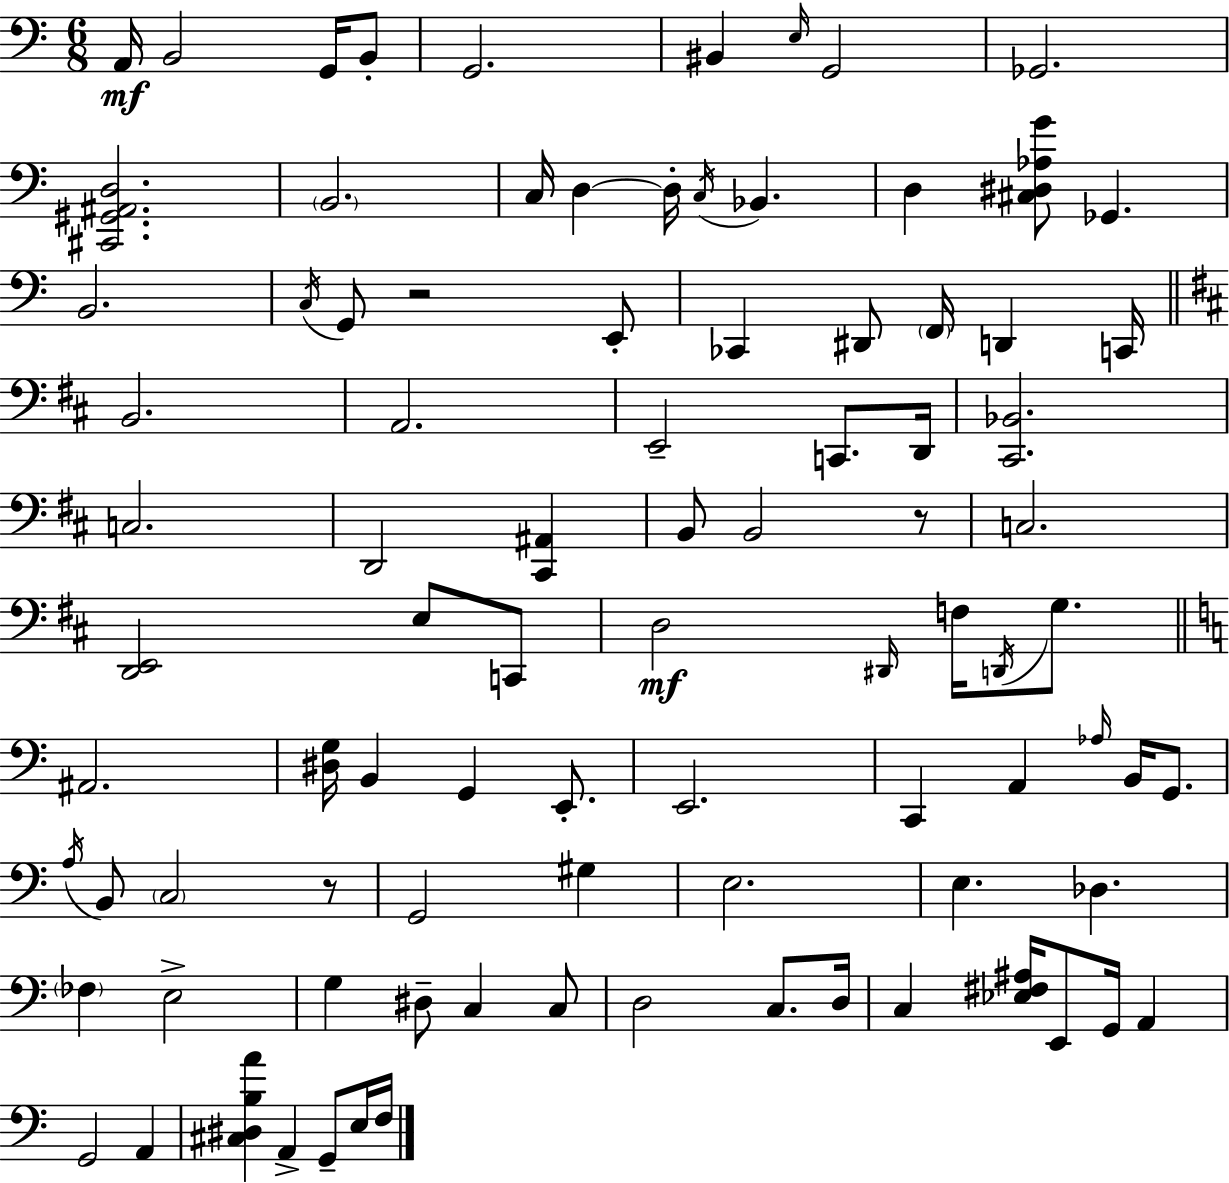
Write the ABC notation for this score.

X:1
T:
M:6/8
L:1/8
K:Am clef=bass
!mf!A,,/2 B,,4 G,,/2 .B,, | G,,6 | ^B,,2 {E,/2} G,,4 | _G,,6 |
[^C,,^G,,^A,,D,]6 | B,,6 | C,/2 D,2- .D,/2 {/C,/2} _B,,3 | D,2 [^C,^D,_A,G] _G,,3 |
B,,6 | {/C,/2} G,, z4 .E,, | _C,,2 ^D,, F,,/2 =D,,2 =C,,/2 ||
K:D clef=bass
B,,6 | A,,6 | !tenuto!E,,4 =C,,3/2 D,,/2 | [C,,_B,,]6 |
=C,6 | D,,4 [C,,^A,,]2 | B,, B,,4 z | =C,6 |
[D,,E,,]4 E, =C,, | !mf!D,4 {^D,,/2} =F,/2 {/=D,,/2} G,3/2 ||
K:C clef=bass
^A,,6 | [^D,G,]/2 B,,2 G,,2 .E,,3/2 | E,,6 | C,,2 A,,2 {_A,/2} B,,/2 G,,3/2 |
{/A,/2} B,, C,4 z | G,,4 ^G,2 | E,6 | E,3 _D,3 |
_F,2 !accent!E,4 | G,2 !tenuto!^D, C,2 C, | D,4 C,3/2 D,/2 | C,2 [_E,^F,^A,]/2 =E,, G,,/2 =A,,2 |
G,,4 A,,2 | [^C,^D,B,A]2 !accent!A,,2 !tenuto!G,, E,/2 F,/2 |]